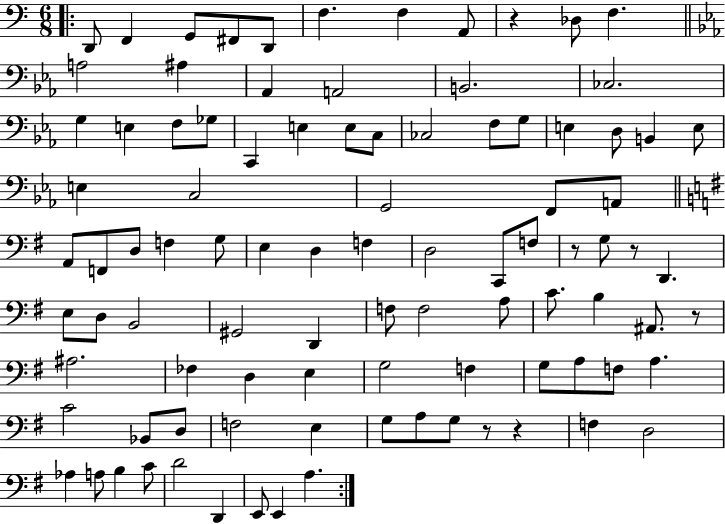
{
  \clef bass
  \numericTimeSignature
  \time 6/8
  \key c \major
  \repeat volta 2 { \bar ".|:" d,8 f,4 g,8 fis,8 d,8 | f4. f4 a,8 | r4 des8 f4. | \bar "||" \break \key c \minor a2 ais4 | aes,4 a,2 | b,2. | ces2. | \break g4 e4 f8 ges8 | c,4 e4 e8 c8 | ces2 f8 g8 | e4 d8 b,4 e8 | \break e4 c2 | g,2 f,8 a,8 | \bar "||" \break \key e \minor a,8 f,8 d8 f4 g8 | e4 d4 f4 | d2 c,8 f8 | r8 g8 r8 d,4. | \break e8 d8 b,2 | gis,2 d,4 | f8 f2 a8 | c'8. b4 ais,8. r8 | \break ais2. | fes4 d4 e4 | g2 f4 | g8 a8 f8 a4. | \break c'2 bes,8 d8 | f2 e4 | g8 a8 g8 r8 r4 | f4 d2 | \break aes4 a8 b4 c'8 | d'2 d,4 | e,8 e,4 a4. | }
}